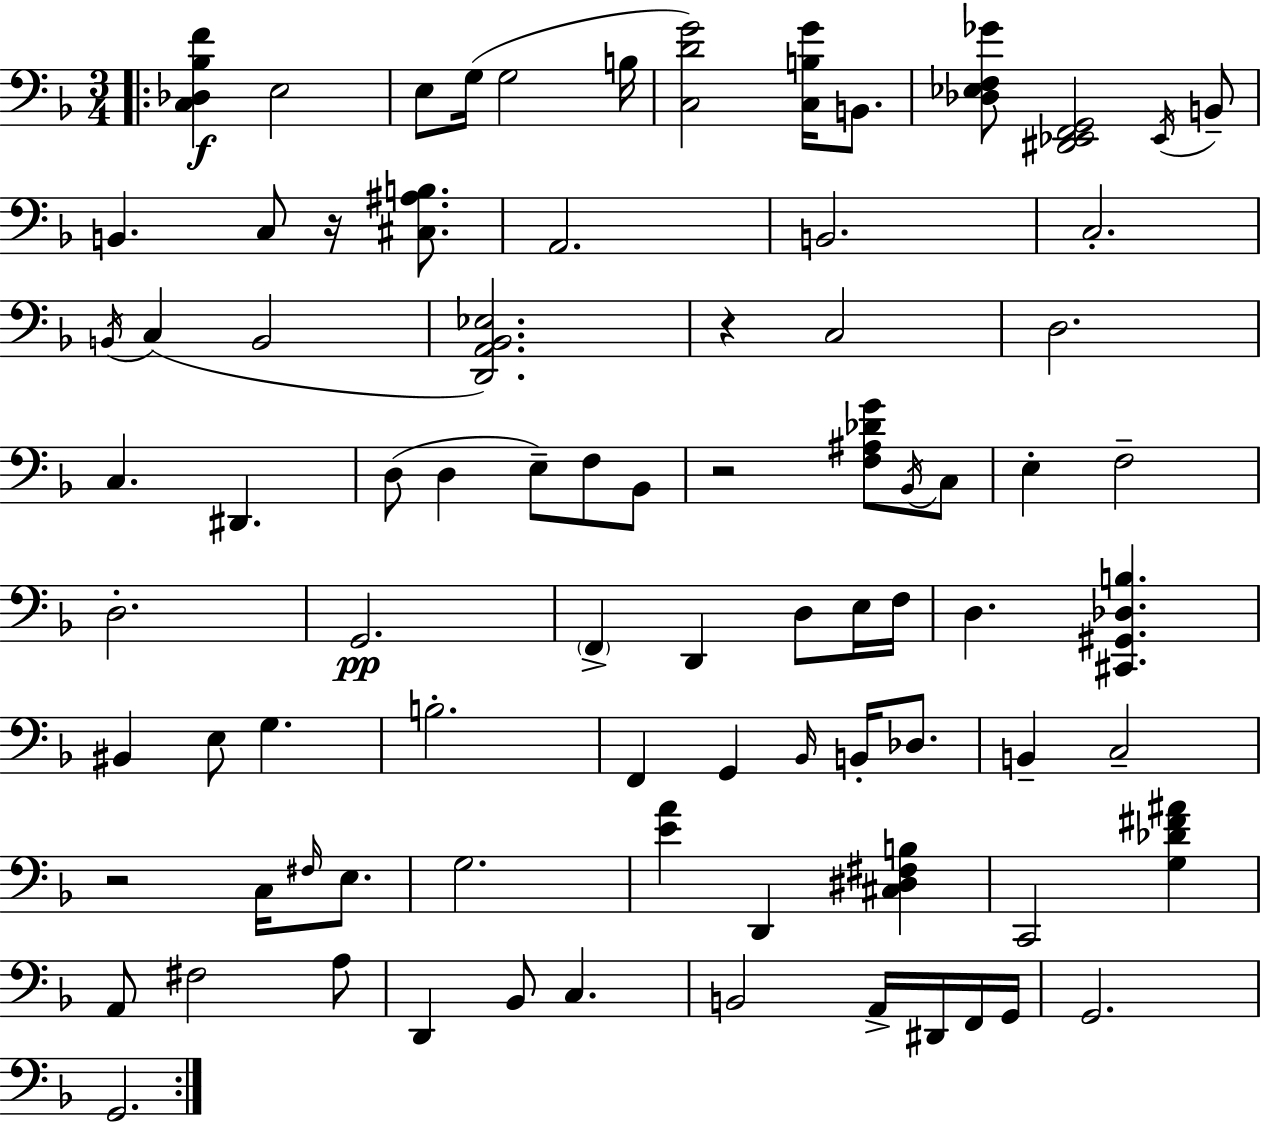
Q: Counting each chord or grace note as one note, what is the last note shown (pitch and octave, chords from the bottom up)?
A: G2